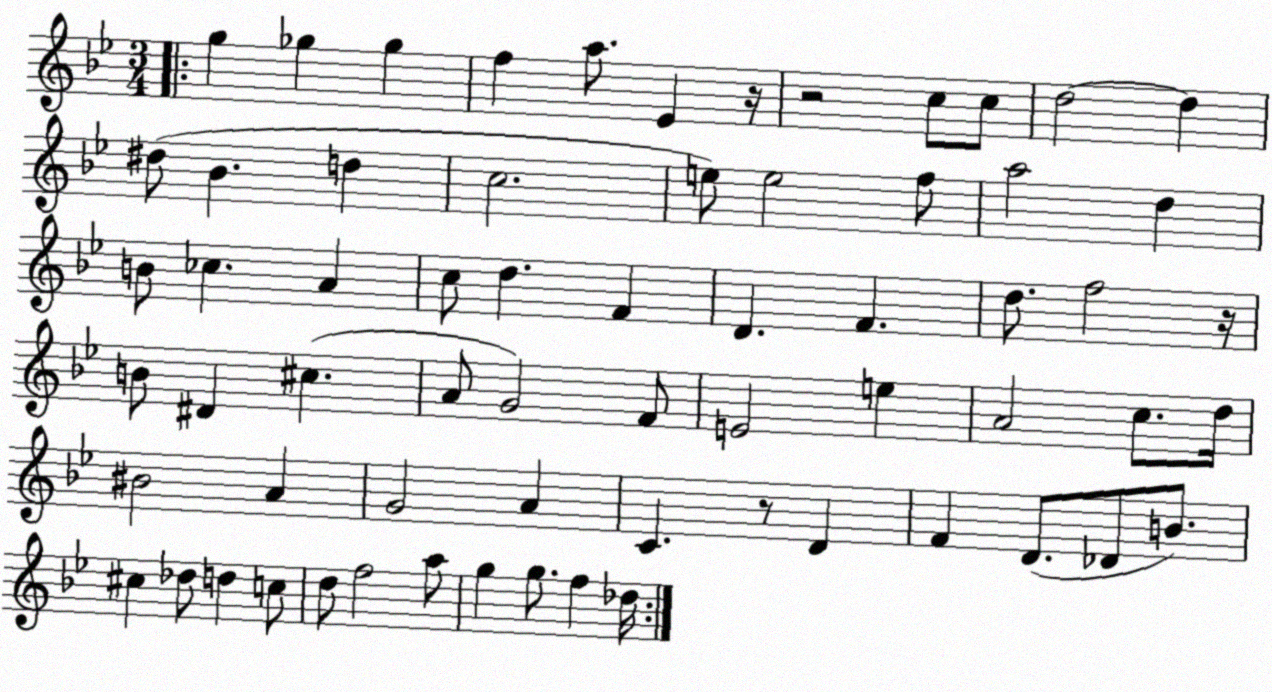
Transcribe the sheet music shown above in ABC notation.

X:1
T:
M:3/4
L:1/8
K:Bb
|: g2 _g2 _g2 | f2 a3/2 E2 z/2 | z4 c c | d4- d2 |
(^d B3 =d2 | c6 | =e) =e4 f | a4 d2 |
=B _c3 A2 | c d3 F2 | D3 F3 | d3/2 f4 z/2 |
=B ^D2 (^c3 | A G4) F | =E4 =e2 | A4 c3/2 d/2 |
^B4 A2 | G4 A2 | C3 z D2 | F2 (D3/2 _D =B3/2) |
^c2 _d =d2 =c | d f4 a | g2 g3/2 f2 _d/2 :|